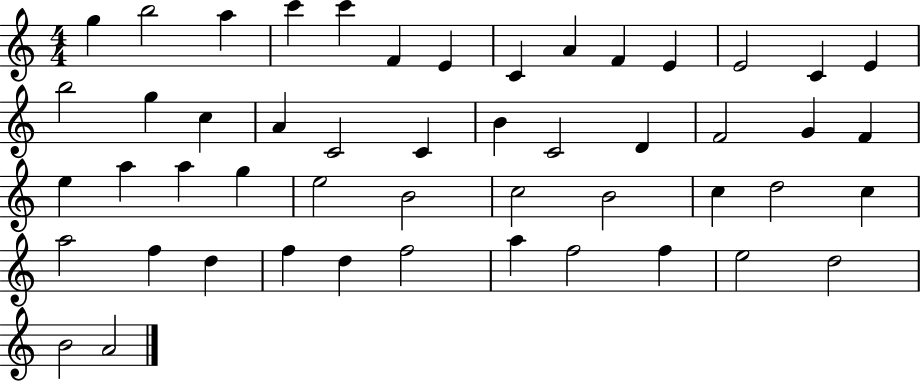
{
  \clef treble
  \numericTimeSignature
  \time 4/4
  \key c \major
  g''4 b''2 a''4 | c'''4 c'''4 f'4 e'4 | c'4 a'4 f'4 e'4 | e'2 c'4 e'4 | \break b''2 g''4 c''4 | a'4 c'2 c'4 | b'4 c'2 d'4 | f'2 g'4 f'4 | \break e''4 a''4 a''4 g''4 | e''2 b'2 | c''2 b'2 | c''4 d''2 c''4 | \break a''2 f''4 d''4 | f''4 d''4 f''2 | a''4 f''2 f''4 | e''2 d''2 | \break b'2 a'2 | \bar "|."
}